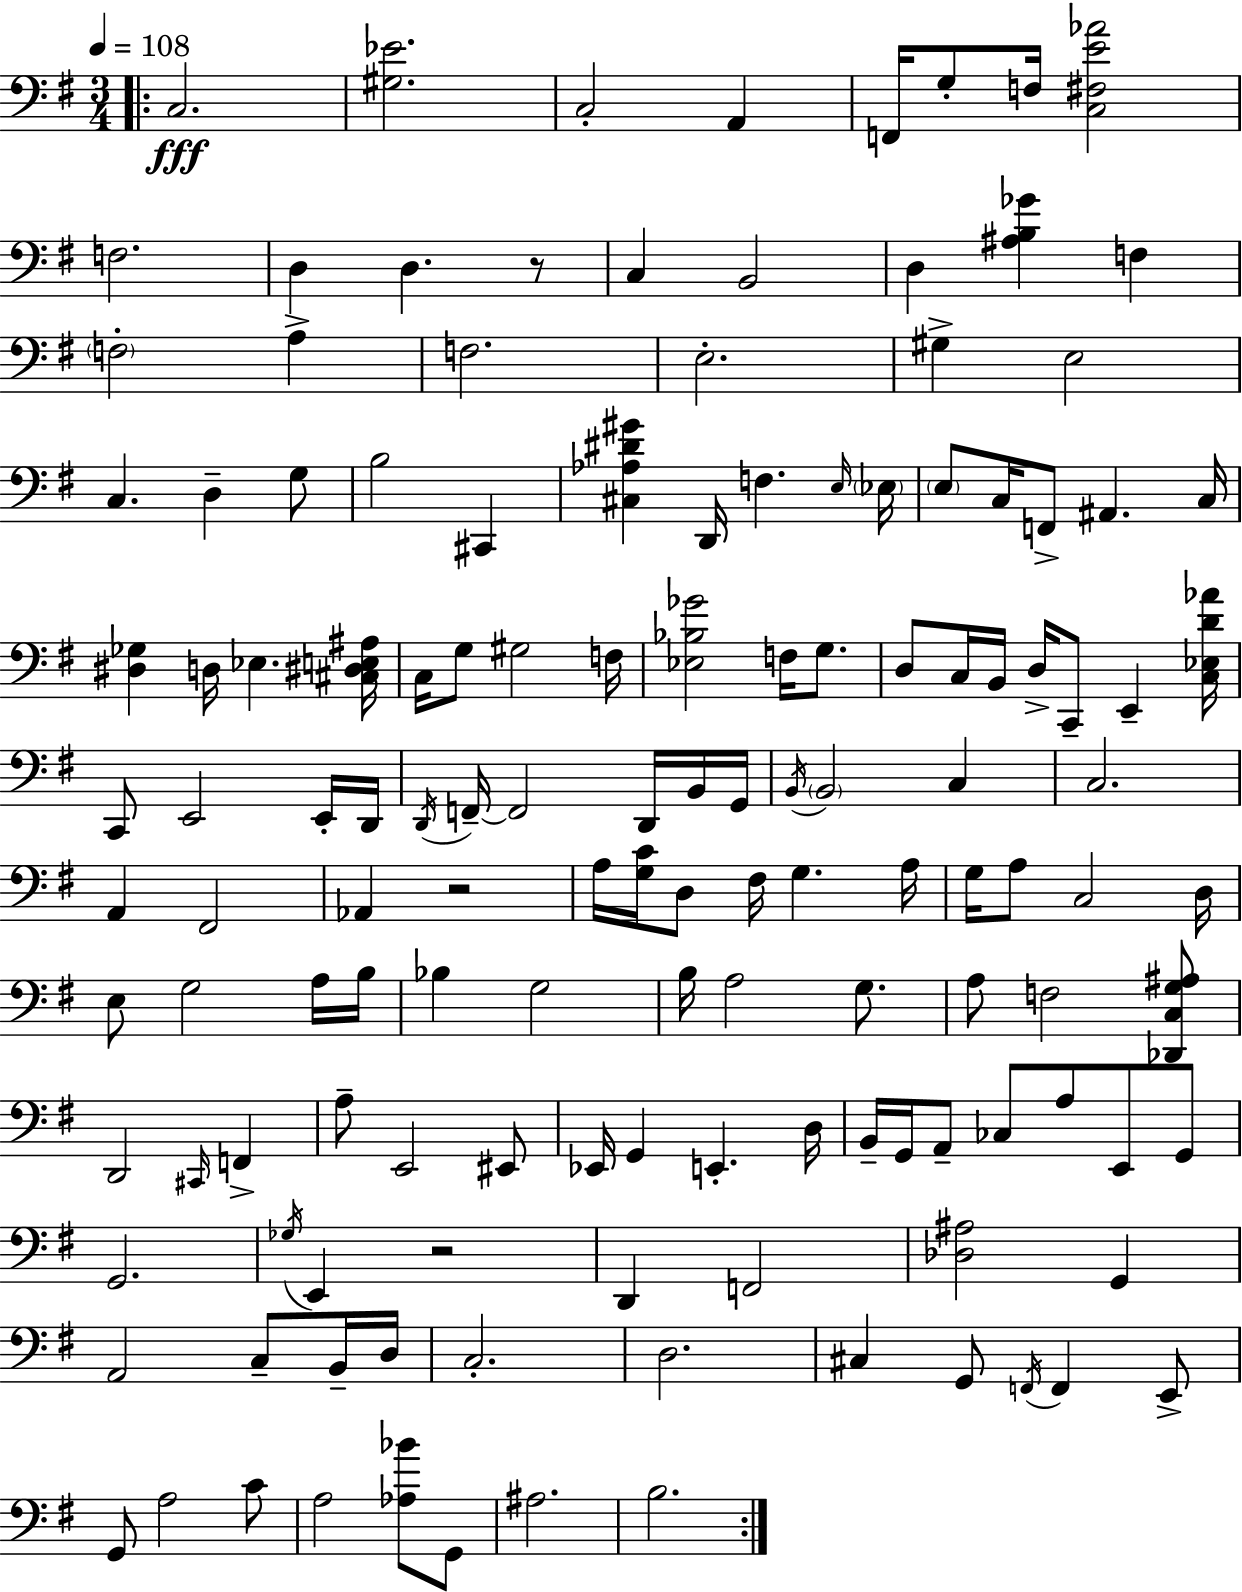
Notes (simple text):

C3/h. [G#3,Eb4]/h. C3/h A2/q F2/s G3/e F3/s [C3,F#3,E4,Ab4]/h F3/h. D3/q D3/q. R/e C3/q B2/h D3/q [A#3,B3,Gb4]/q F3/q F3/h A3/q F3/h. E3/h. G#3/q E3/h C3/q. D3/q G3/e B3/h C#2/q [C#3,Ab3,D#4,G#4]/q D2/s F3/q. {E3/s} Eb3/s E3/e C3/s F2/e A#2/q. C3/s [D#3,Gb3]/q D3/s Eb3/q. [C#3,D#3,E3,A#3]/s C3/s G3/e G#3/h F3/s [Eb3,Bb3,Gb4]/h F3/s G3/e. D3/e C3/s B2/s D3/s C2/e E2/q [C3,Eb3,D4,Ab4]/s C2/e E2/h E2/s D2/s {D2/s} F2/s F2/h D2/s B2/s G2/s {B2/s} B2/h C3/q C3/h. A2/q F#2/h Ab2/q R/h A3/s [G3,C4]/s D3/e F#3/s G3/q. A3/s G3/s A3/e C3/h D3/s E3/e G3/h A3/s B3/s Bb3/q G3/h B3/s A3/h G3/e. A3/e F3/h [Db2,C3,G3,A#3]/e D2/h {C#2/s} F2/q A3/e E2/h E#2/e Eb2/s G2/q E2/q. D3/s B2/s G2/s A2/e Cb3/e A3/e E2/e G2/e G2/h. {Gb3/s} E2/q R/h D2/q F2/h [Db3,A#3]/h G2/q A2/h C3/e B2/s D3/s C3/h. D3/h. C#3/q G2/e {F2/s} F2/q E2/e G2/e A3/h C4/e A3/h [Ab3,Bb4]/e G2/e A#3/h. B3/h.